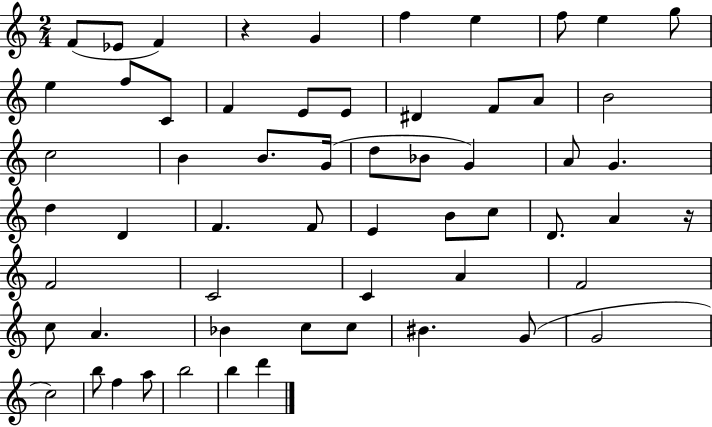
{
  \clef treble
  \numericTimeSignature
  \time 2/4
  \key c \major
  f'8( ees'8 f'4) | r4 g'4 | f''4 e''4 | f''8 e''4 g''8 | \break e''4 f''8 c'8 | f'4 e'8 e'8 | dis'4 f'8 a'8 | b'2 | \break c''2 | b'4 b'8. g'16( | d''8 bes'8 g'4) | a'8 g'4. | \break d''4 d'4 | f'4. f'8 | e'4 b'8 c''8 | d'8. a'4 r16 | \break f'2 | c'2 | c'4 a'4 | f'2 | \break c''8 a'4. | bes'4 c''8 c''8 | bis'4. g'8( | g'2 | \break c''2) | b''8 f''4 a''8 | b''2 | b''4 d'''4 | \break \bar "|."
}